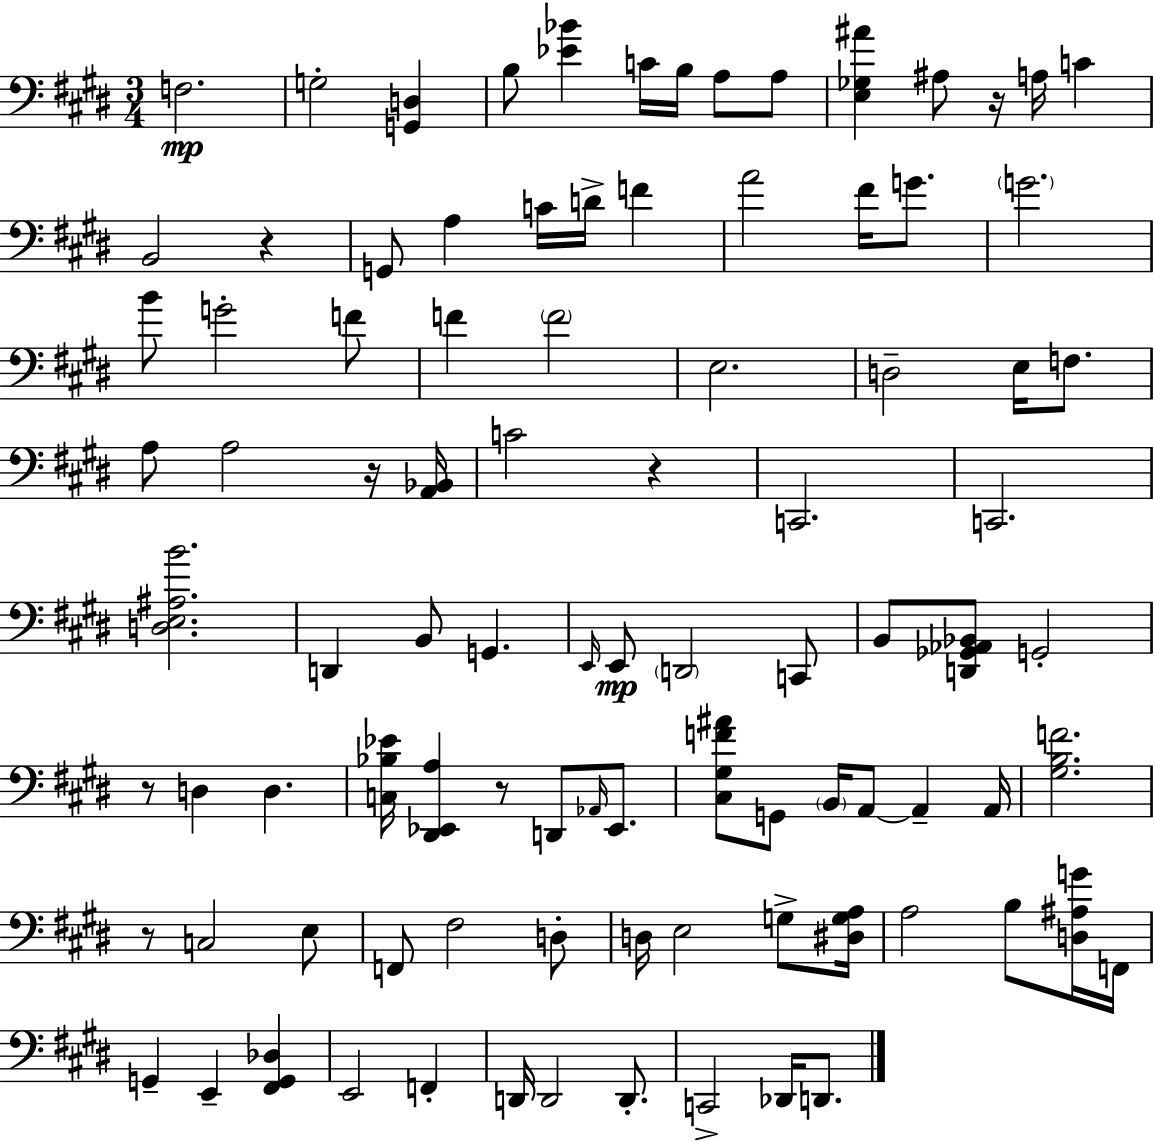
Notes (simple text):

F3/h. G3/h [G2,D3]/q B3/e [Eb4,Bb4]/q C4/s B3/s A3/e A3/e [E3,Gb3,A#4]/q A#3/e R/s A3/s C4/q B2/h R/q G2/e A3/q C4/s D4/s F4/q A4/h F#4/s G4/e. G4/h. B4/e G4/h F4/e F4/q F4/h E3/h. D3/h E3/s F3/e. A3/e A3/h R/s [A2,Bb2]/s C4/h R/q C2/h. C2/h. [D3,E3,A#3,B4]/h. D2/q B2/e G2/q. {E2/s} E2/e D2/h C2/e B2/e [D2,Gb2,Ab2,Bb2]/e G2/h R/e D3/q D3/q. [C3,Bb3,Eb4]/s [D#2,Eb2,A3]/q R/e D2/e {Ab2/s} Eb2/e. [C#3,G#3,F4,A#4]/e G2/e B2/s A2/e A2/q A2/s [G#3,B3,F4]/h. R/e C3/h E3/e F2/e F#3/h D3/e D3/s E3/h G3/e [D#3,G3,A3]/s A3/h B3/e [D3,A#3,G4]/s F2/s G2/q E2/q [F#2,G2,Db3]/q E2/h F2/q D2/s D2/h D2/e. C2/h Db2/s D2/e.